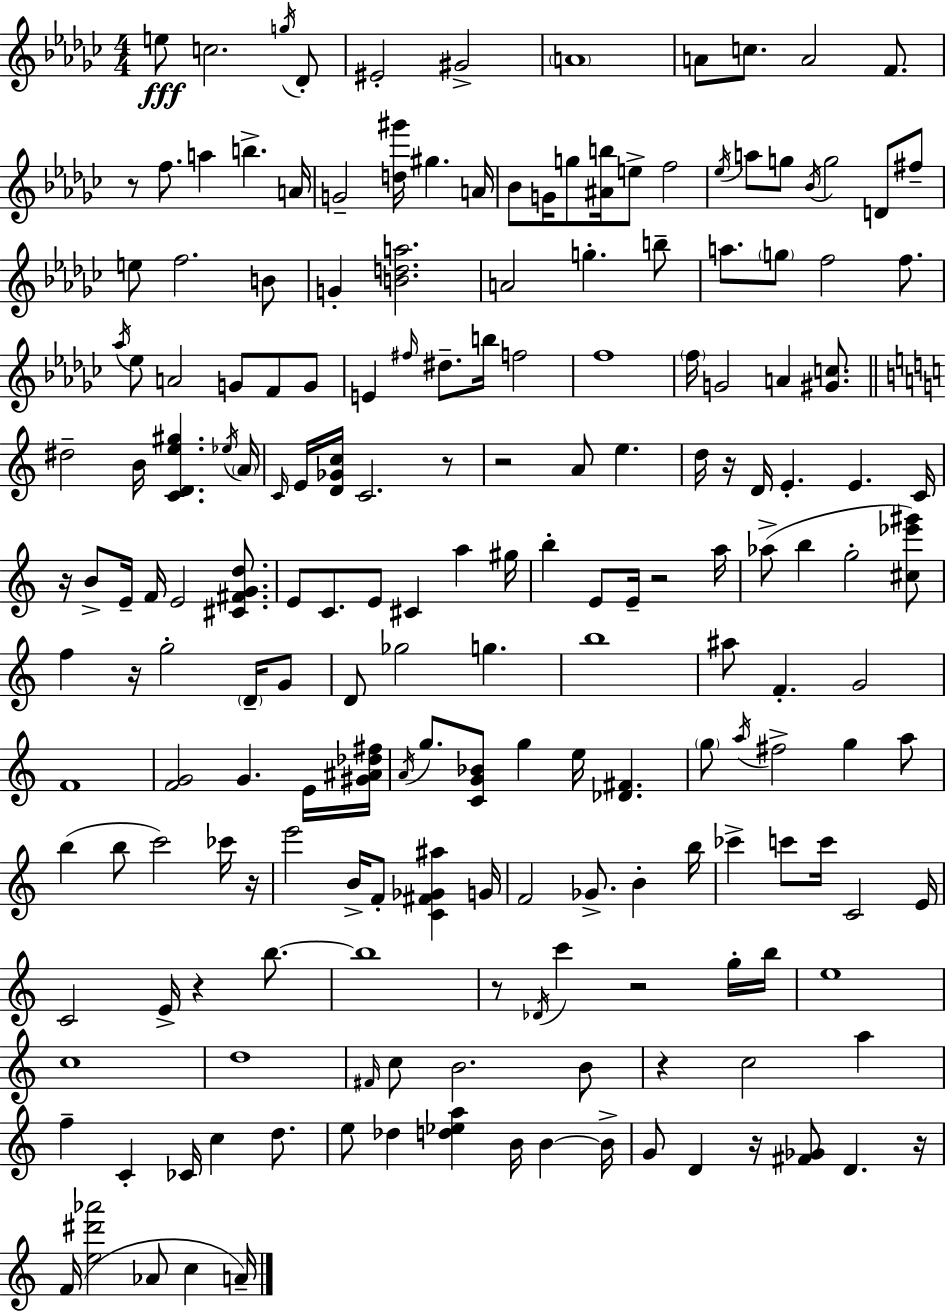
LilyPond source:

{
  \clef treble
  \numericTimeSignature
  \time 4/4
  \key ees \minor
  e''8\fff c''2. \acciaccatura { g''16 } des'8-. | eis'2-. gis'2-> | \parenthesize a'1 | a'8 c''8. a'2 f'8. | \break r8 f''8. a''4 b''4.-> a'16 | g'2-- <d'' gis'''>16 gis''4. a'16 | bes'8 g'16 g''8 <ais' b''>16 e''8-> f''2 | \acciaccatura { ees''16 } a''8 g''8 \acciaccatura { bes'16 } g''2 d'8 fis''8-- | \break e''8 f''2. b'8 | g'4-. <b' d'' a''>2. | a'2 g''4.-. b''8-- | a''8. \parenthesize g''8 f''2 f''8. | \break \acciaccatura { aes''16 } ees''8 a'2 g'8 f'8 g'8 | e'4 \grace { fis''16 } dis''8.-- b''16 f''2 | f''1 | \parenthesize f''16 g'2 a'4 <gis' c''>8. | \break \bar "||" \break \key c \major dis''2-- b'16 <c' d' e'' gis''>4. \acciaccatura { ees''16 } \parenthesize a'16 | \grace { c'16 } e'16 <d' ges' c''>16 c'2. r8 | r2 a'8 e''4. | d''16 r16 d'16 e'4.-. e'4. c'16 | \break r16 b'8-> e'16-- f'16 e'2 <cis' fis' g' d''>8. | e'8 c'8. e'8 cis'4 a''4 gis''16 | b''4-. e'8 e'16-- r2 a''16 | aes''8->( b''4 g''2-. <cis'' ees''' gis'''>8) | \break f''4 r16 g''2-. \parenthesize d'16-- g'8 | d'8 ges''2 g''4. | b''1 | ais''8 f'4.-. g'2 | \break f'1 | <f' g'>2 g'4. e'16 <gis' ais' des'' fis''>16 | \acciaccatura { a'16 } g''8. <c' g' bes'>8 g''4 e''16 <des' fis'>4. | \parenthesize g''8 \acciaccatura { a''16 } fis''2-> g''4 a''8 | \break b''4( b''8 c'''2) ces'''16 r16 | e'''2 b'16-> f'8-. <c' fis' ges' ais''>4 g'16 | f'2 ges'8.-> b'4-. b''16 | ces'''4-> c'''8 c'''16 c'2 e'16 | \break c'2 e'16-> r4 b''8.~ | b''1 | r8 \acciaccatura { des'16 } c'''4 r2 g''16-. b''16 | e''1 | \break c''1 | d''1 | \grace { fis'16 } c''8 b'2. b'8 | r4 c''2 a''4 | \break f''4-- c'4-. ces'16 c''4 d''8. | e''8 des''4 <d'' ees'' a''>4 b'16 b'4~ b'16-> | g'8 d'4 r16 <fis' ges'>8 d'4. r16 | f'16( <e'' dis''' aes'''>2 aes'8 c''4 a'16--) | \break \bar "|."
}